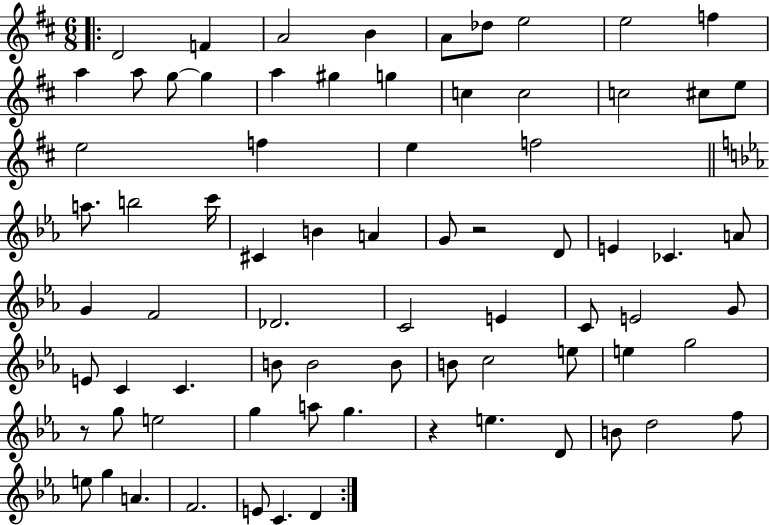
X:1
T:
M:6/8
L:1/8
K:D
|: D4 =F2 | A4 B2 | A _d e4 | e4 =f2 |
a2 a g- g2 | a2 ^g2 =g2 | =c2 =c4 | =c4 ^c e |
e4 =f2 | e2 =f4 ||
K:Eb
=a3/2 =b4 c'/2 | ^C2 =B2 =A2 | G z4 D | =E2 _C3 =A |
G2 F4 | _D6 | C4 =E2 | C =E4 G |
=E C2 C3 | =B =B4 =B | =B c4 =e | =e2 g4 |
z g =e4 | g2 =a g3 | z2 =e3 D | =B d4 f |
=e g2 =A3 | F6 | =E C3 D2 :|